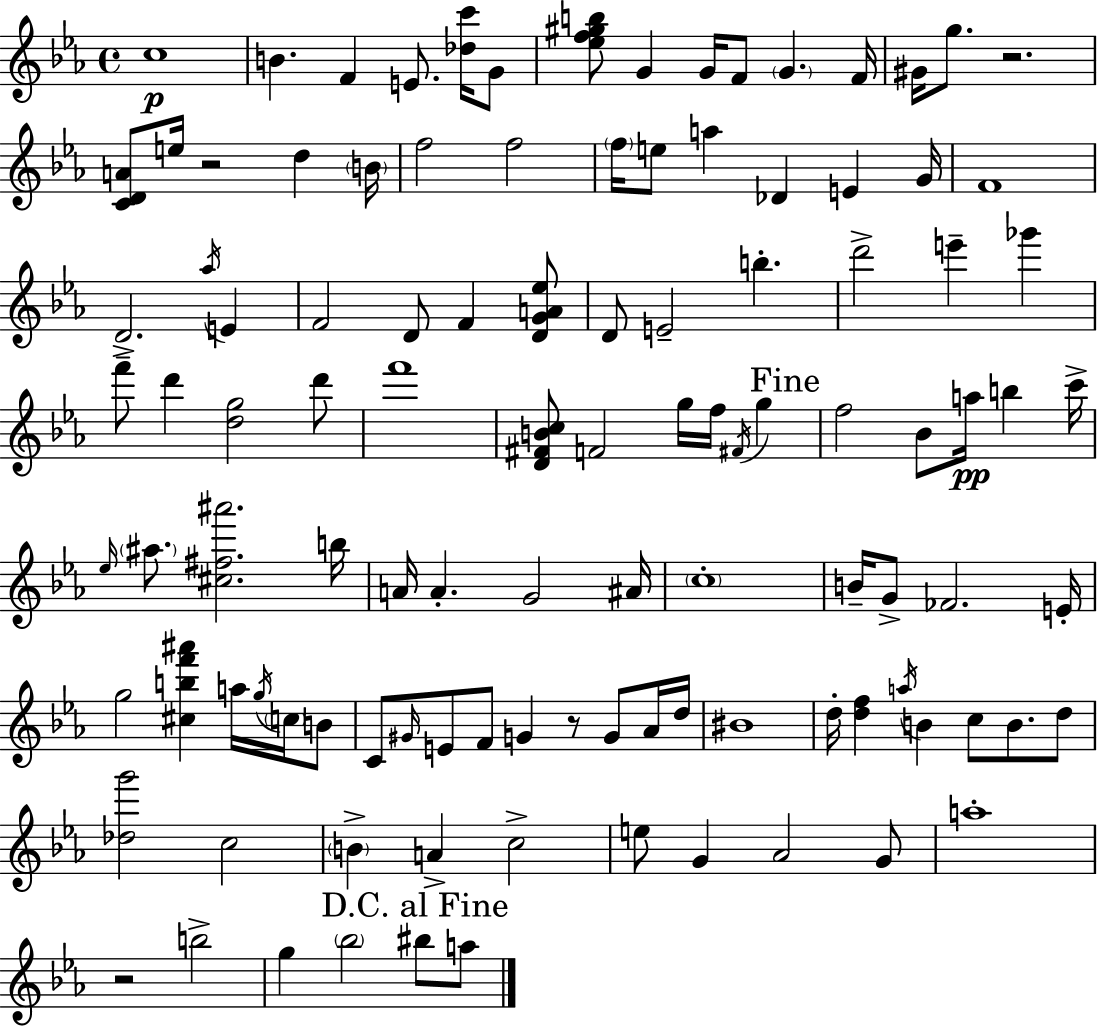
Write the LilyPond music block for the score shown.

{
  \clef treble
  \time 4/4
  \defaultTimeSignature
  \key c \minor
  c''1\p | b'4. f'4 e'8. <des'' c'''>16 g'8 | <ees'' f'' gis'' b''>8 g'4 g'16 f'8 \parenthesize g'4. f'16 | gis'16 g''8. r2. | \break <c' d' a'>8 e''16 r2 d''4 \parenthesize b'16 | f''2 f''2 | \parenthesize f''16 e''8 a''4 des'4 e'4 g'16 | f'1 | \break d'2.-> \acciaccatura { aes''16 } e'4 | f'2 d'8 f'4 <d' g' a' ees''>8 | d'8 e'2-- b''4.-. | d'''2-> e'''4-- ges'''4 | \break f'''8-- d'''4 <d'' g''>2 d'''8 | f'''1 | <d' fis' b' c''>8 f'2 g''16 f''16 \acciaccatura { fis'16 } g''4 | \once \override Score.RehearsalMark.break-visibility = #begin-of-line-invisible \once \override Score.RehearsalMark.self-alignment-X = #RIGHT \mark "Fine" f''2 bes'8 a''16\pp b''4 c'''16-> | \break \grace { ees''16 } \parenthesize ais''8. <cis'' fis'' ais'''>2. b''16 | a'16 a'4.-. g'2 ais'16 | \parenthesize c''1-. | b'16-- g'8-> fes'2. e'16-. | \break g''2 <cis'' b'' f''' ais'''>4 a''16 \acciaccatura { g''16 } \parenthesize c''16 b'8 | c'8 \grace { gis'16 } e'8 f'8 g'4 r8 g'8 aes'16 d''16 | bis'1 | d''16-. <d'' f''>4 \acciaccatura { a''16 } b'4 c''8 b'8. d''8 | \break <des'' g'''>2 c''2 | \parenthesize b'4-> a'4-> c''2-> | e''8 g'4 aes'2 g'8 | a''1-. | \break r2 b''2-> | g''4 \parenthesize bes''2 bis''8 a''8 | \once \override Score.RehearsalMark.break-visibility = #begin-of-line-invisible \once \override Score.RehearsalMark.self-alignment-X = #RIGHT \mark "D.C. al Fine" \bar "|."
}